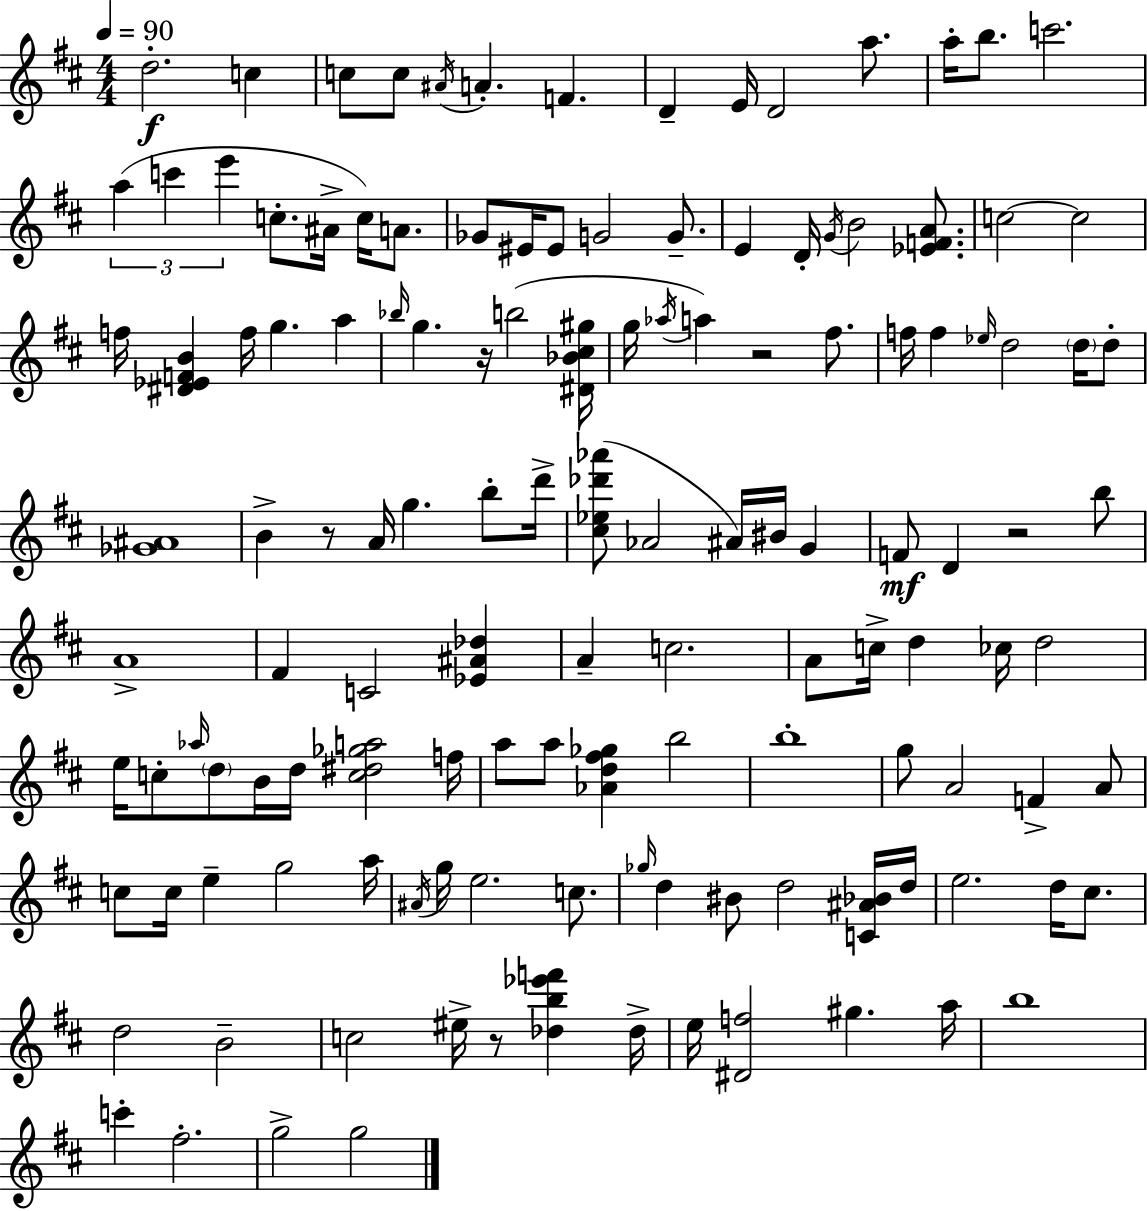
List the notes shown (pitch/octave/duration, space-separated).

D5/h. C5/q C5/e C5/e {A#4/s} A4/q. F4/q. D4/q E4/s D4/h A5/e. A5/s B5/e. C6/h. 3(A5/q C6/q E6/q) C5/e. A#4/s C5/s A4/e. Gb4/e E#4/s E#4/e G4/h G4/e. E4/q D4/s {G4/s} B4/h [Eb4,F4,A4]/e. C5/h C5/h F5/s [D#4,Eb4,F4,B4]/q F5/s G5/q. A5/q {Bb5/s} G5/q. R/s B5/h [D#4,Bb4,C#5,G#5]/s G5/s {Ab5/s} A5/q R/h F#5/e. F5/s F5/q {Eb5/s} D5/h D5/s D5/e [Gb4,A#4]/w B4/q R/e A4/s G5/q. B5/e D6/s [C#5,Eb5,Db6,Ab6]/e Ab4/h A#4/s B#4/s G4/q F4/e D4/q R/h B5/e A4/w F#4/q C4/h [Eb4,A#4,Db5]/q A4/q C5/h. A4/e C5/s D5/q Cb5/s D5/h E5/s C5/e {Ab5/s} D5/e B4/s D5/s [C5,D#5,Gb5,A5]/h F5/s A5/e A5/e [Ab4,D5,F#5,Gb5]/q B5/h B5/w G5/e A4/h F4/q A4/e C5/e C5/s E5/q G5/h A5/s {A#4/s} G5/s E5/h. C5/e. {Gb5/s} D5/q B#4/e D5/h [C4,A#4,Bb4]/s D5/s E5/h. D5/s C#5/e. D5/h B4/h C5/h E#5/s R/e [Db5,B5,Eb6,F6]/q Db5/s E5/s [D#4,F5]/h G#5/q. A5/s B5/w C6/q F#5/h. G5/h G5/h